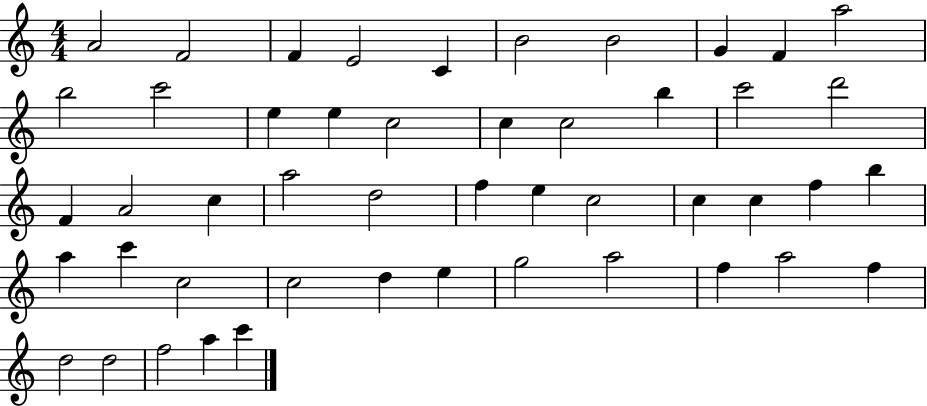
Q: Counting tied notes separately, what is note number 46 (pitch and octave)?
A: F5